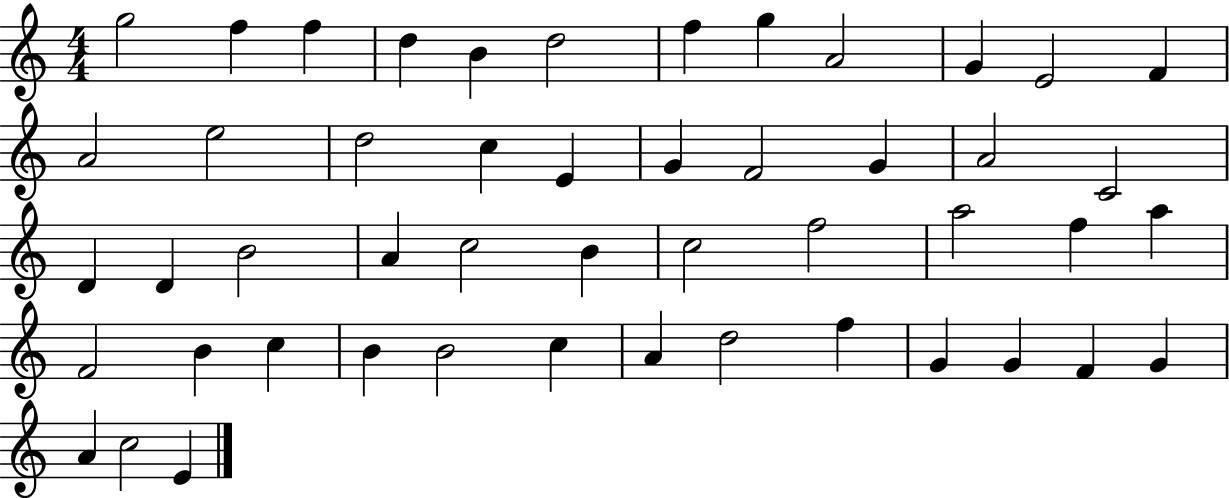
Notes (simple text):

G5/h F5/q F5/q D5/q B4/q D5/h F5/q G5/q A4/h G4/q E4/h F4/q A4/h E5/h D5/h C5/q E4/q G4/q F4/h G4/q A4/h C4/h D4/q D4/q B4/h A4/q C5/h B4/q C5/h F5/h A5/h F5/q A5/q F4/h B4/q C5/q B4/q B4/h C5/q A4/q D5/h F5/q G4/q G4/q F4/q G4/q A4/q C5/h E4/q